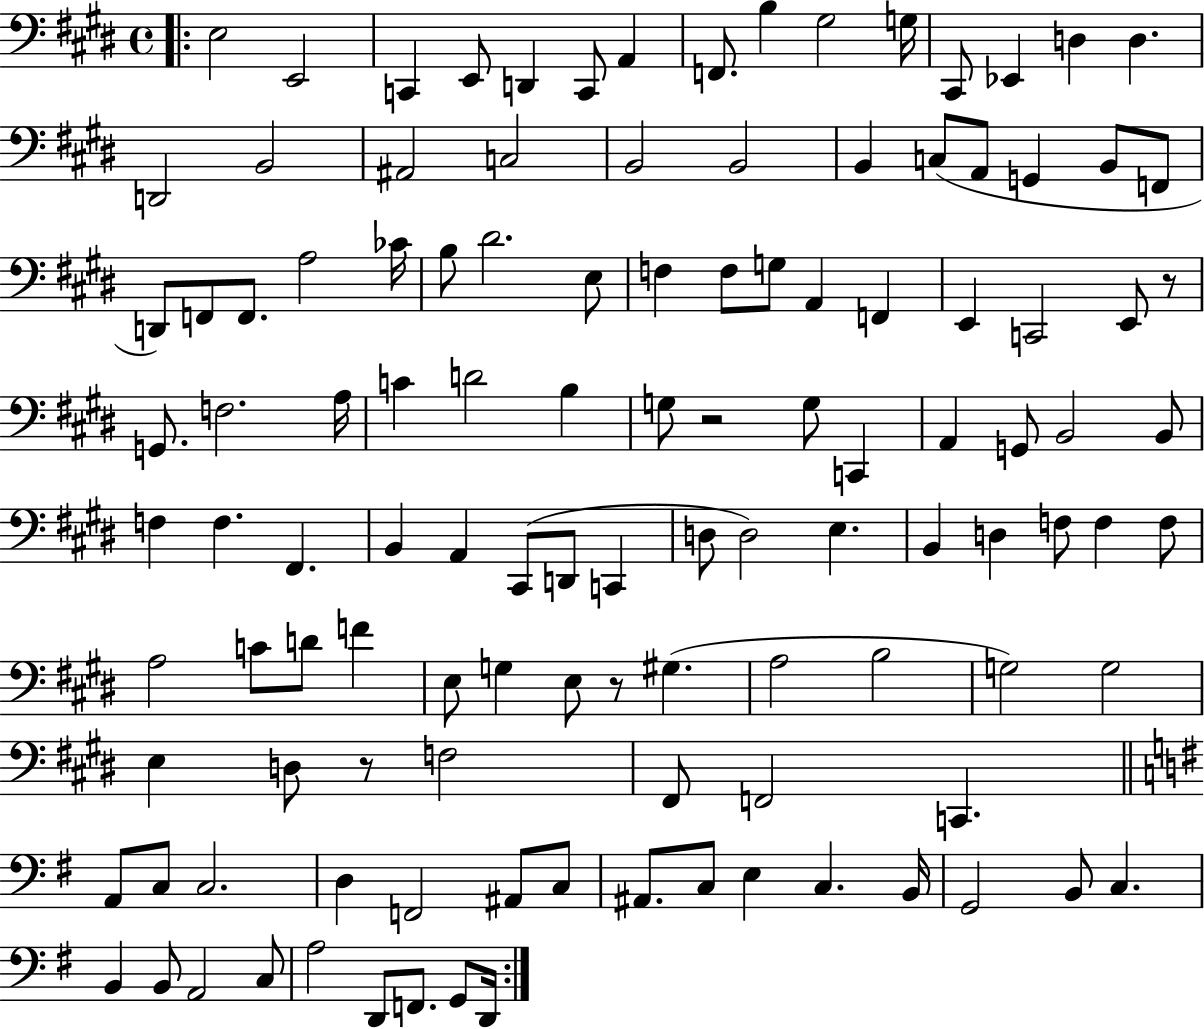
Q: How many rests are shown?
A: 4